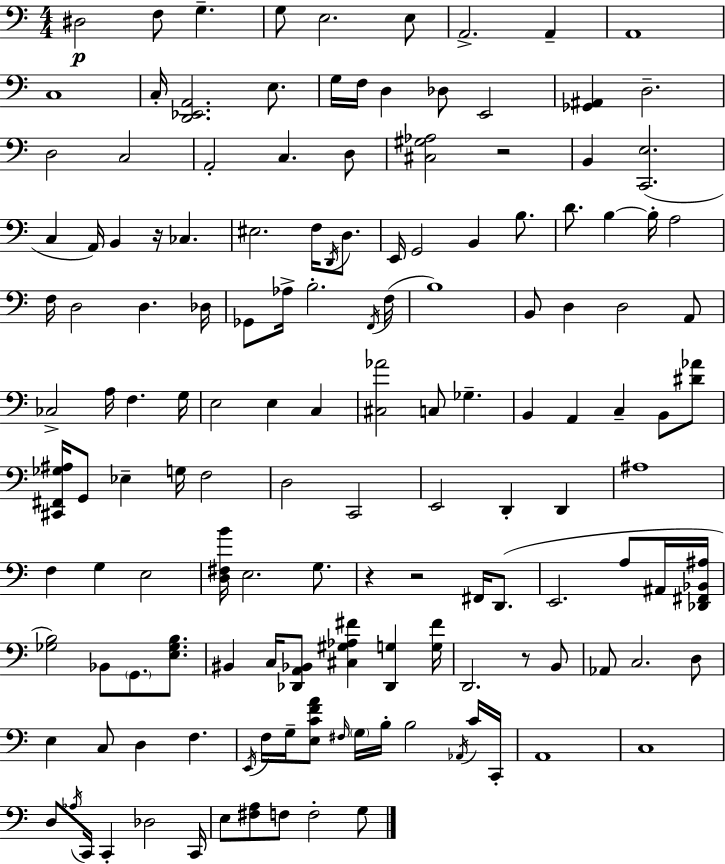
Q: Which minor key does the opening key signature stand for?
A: A minor